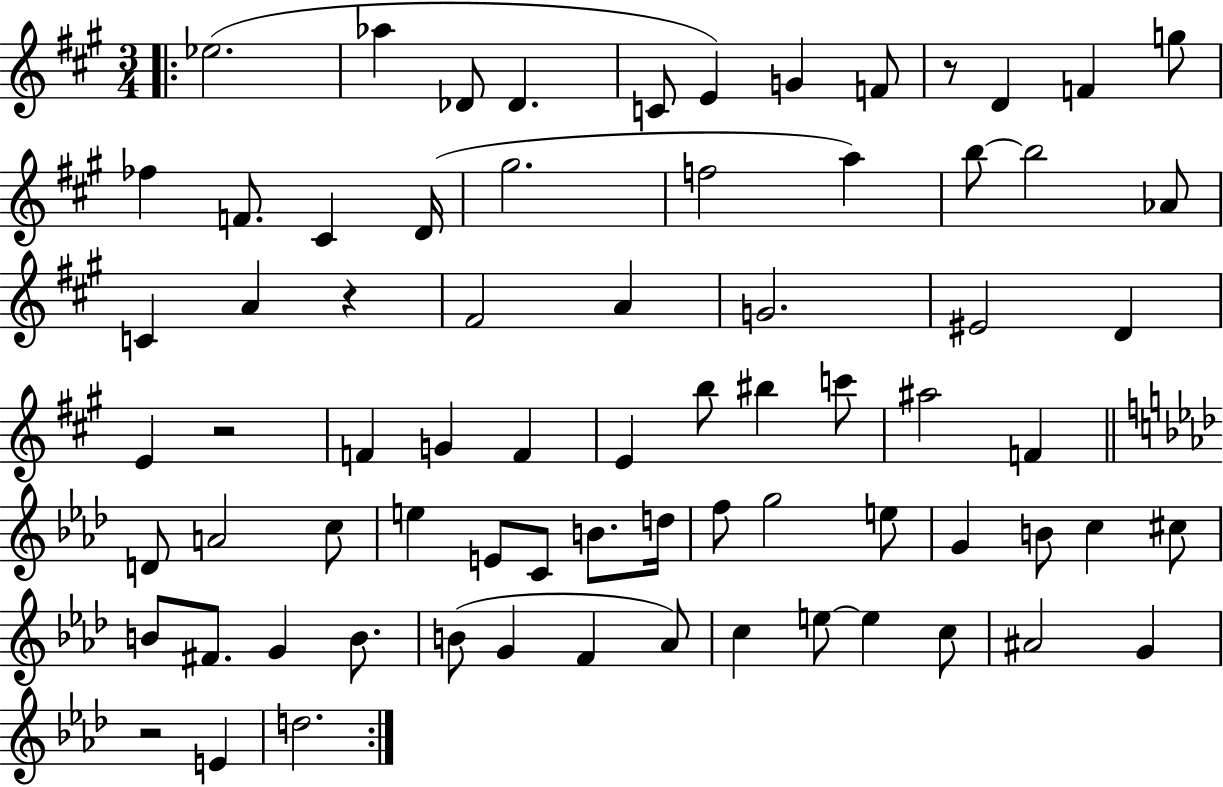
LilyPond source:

{
  \clef treble
  \numericTimeSignature
  \time 3/4
  \key a \major
  \repeat volta 2 { \bar ".|:" ees''2.( | aes''4 des'8 des'4. | c'8 e'4) g'4 f'8 | r8 d'4 f'4 g''8 | \break fes''4 f'8. cis'4 d'16( | gis''2. | f''2 a''4) | b''8~ b''2 aes'8 | \break c'4 a'4 r4 | fis'2 a'4 | g'2. | eis'2 d'4 | \break e'4 r2 | f'4 g'4 f'4 | e'4 b''8 bis''4 c'''8 | ais''2 f'4 | \break \bar "||" \break \key aes \major d'8 a'2 c''8 | e''4 e'8 c'8 b'8. d''16 | f''8 g''2 e''8 | g'4 b'8 c''4 cis''8 | \break b'8 fis'8. g'4 b'8. | b'8( g'4 f'4 aes'8) | c''4 e''8~ e''4 c''8 | ais'2 g'4 | \break r2 e'4 | d''2. | }
}